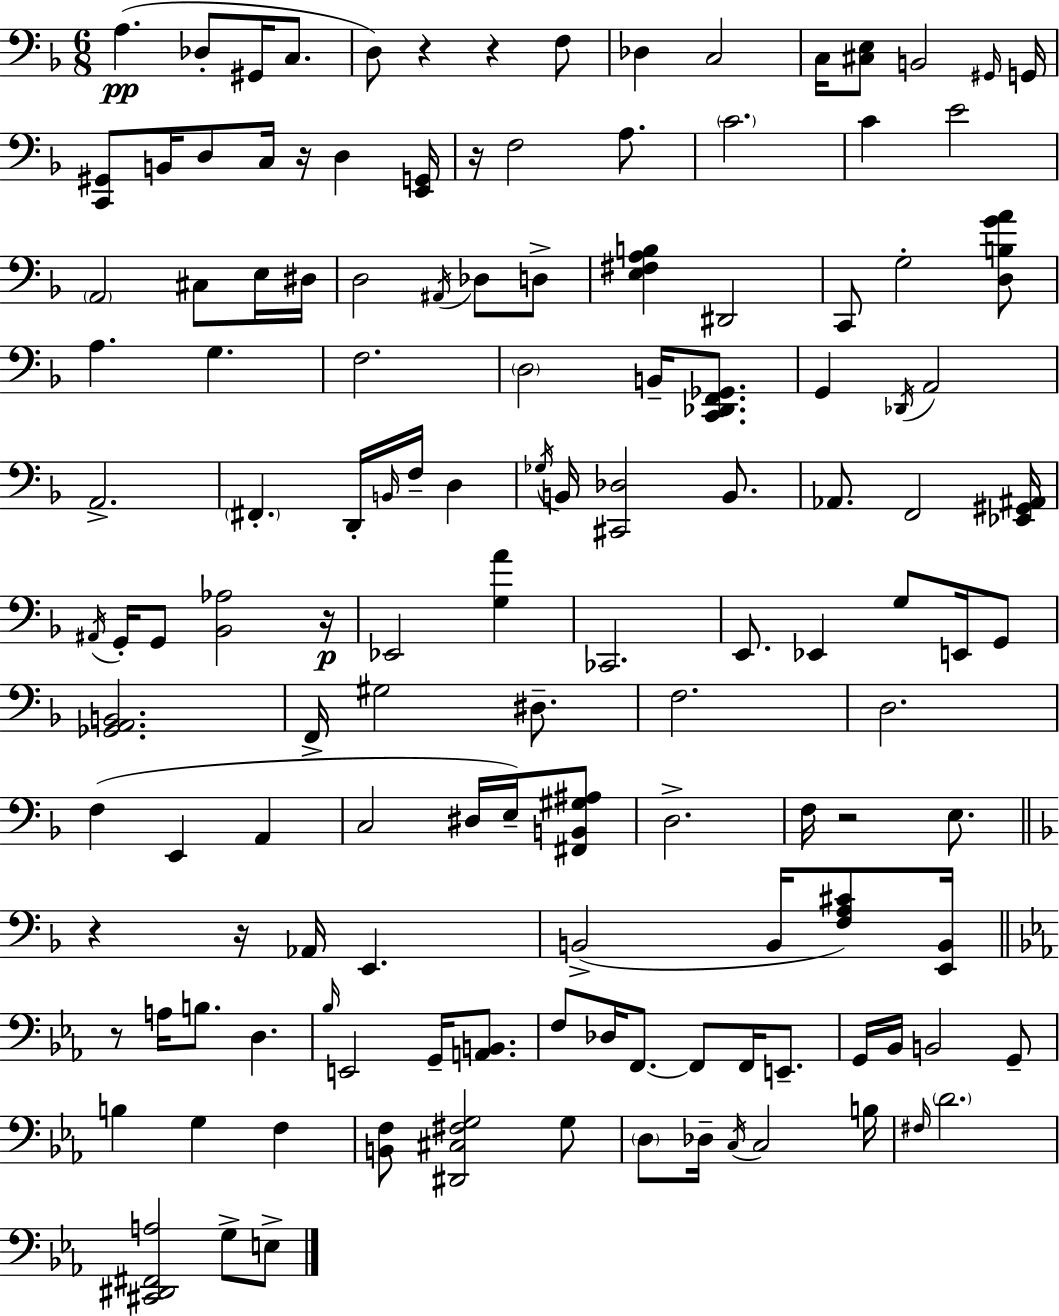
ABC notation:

X:1
T:
M:6/8
L:1/8
K:F clef=bass
(!pp!A,3 ._D, ^G,,/2 C,3/2 | D,) z2 z2 F, | _D,2 C,4 | C,/2 [^C,E,] =B,,4 {^G,,/2} =G,,/2 |
[C,,^G,,] =B,,/2 D, C,/2 z/2 D,2 [E,,=G,,]/2 | z/2 F,4 A,3/2 | C6 | C2 E4 |
A,,4 ^C, E,/2 ^D,/2 | D,4 {/^A,,/2} _D, !accent!=D, | [E,^F,A,=B,]2 ^D,,4 | C,, .G,4 [D,=B,GA] |
A,3 G,3 | F,6 | D,4 !tenuto!=B,,/2 [C,,_D,,F,,_G,,]3/2 | G,,2 {/_D,,/2} A,,4 |
!accent!A,,6 | .^F,,3 .D,,/2 {=B,,/2} !tenuto!=F,/2 D,2 | {/_G,/2} =B,,/2 [^C,,_D,]4 =B,,3/2 | _A,,3/2 F,,4 [_E,,^G,,^A,,]/2 |
{/^A,,/2} .G,,/2 G,, [B,,_A,]4 !p!z/2 | _E,,4 [G,A]2 | _C,,6 | E,,3/2 _E,,2 G, =E,,/2 G,, |
[_G,,A,,=B,,]6 | !accent!F,,/2 ^G,4 !tenuto!^D,3/2 | F,6 | D,6 |
(F,2 E,,2 A,,2 | C,4 ^D,/2 !tenuto!E,/2) [^F,,=B,,^G,^A,] | !accent!D,6 | F,/2 z4 E,3/2 ||
K:F clef=bass
z2 z/2 _A,,/2 E,,3 | (!accent!=B,,4 =B,,/2 [F,A,^C]) [E,,=B,,]/2 ||
K:Cm clef=bass
z =A,/2 =B,3/2 D,3 | {B,/2} =E,,4 !tenuto!G,,/2 [=A,,=B,,]3/2 | F, _D,/2 F,,3/2- F,, F,,/2 !tenuto!=E,,3/2 | G,,/2 B,,/2 =B,,4 !tenuto!G,, |
=B,2 G,2 F,2 | [=B,,F,] [^D,,^C,^F,G,]4 G, | D, !tenuto!_D,/2 {/C,/2} C,4 =B,/2 | {^F,/2} D6 |
[^C,,^D,,^F,,=A,]4 !accent!G, !accent!=E, |]